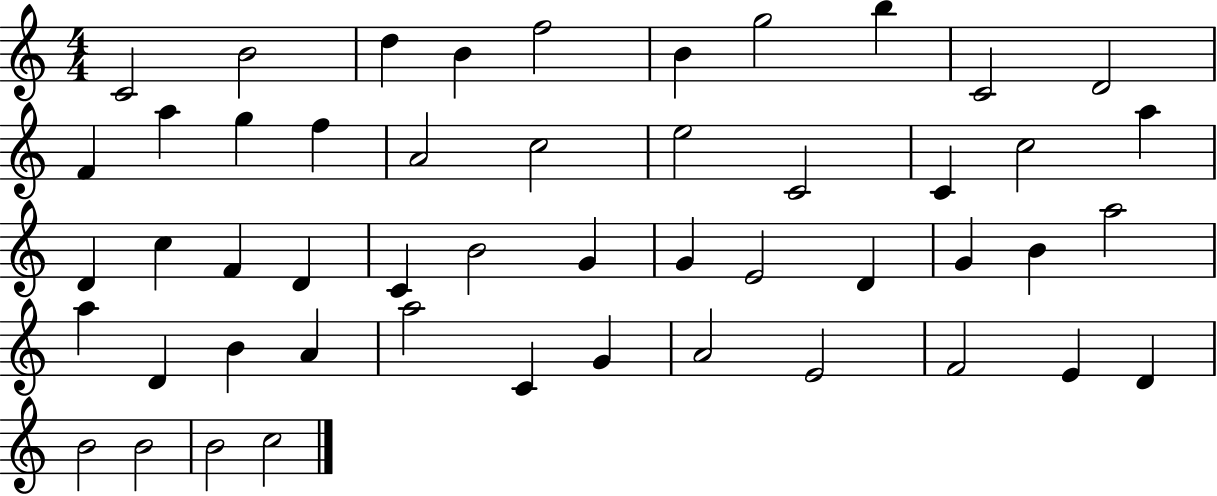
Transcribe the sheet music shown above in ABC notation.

X:1
T:
M:4/4
L:1/8
K:C
C4 B4 | d2 B2 f4 | B2 g4 b2 | C4 D4 |
F2 a2 g2 f2 | A4 c4 | e4 C4 | C2 c4 a2 |
D2 c2 F2 D2 | C2 B4 G2 | G2 E4 D2 | G2 B2 a4 |
a2 D2 B2 A2 | a4 C2 G2 | A4 E4 | F4 E2 D2 |
B4 B4 | B4 c4 |]